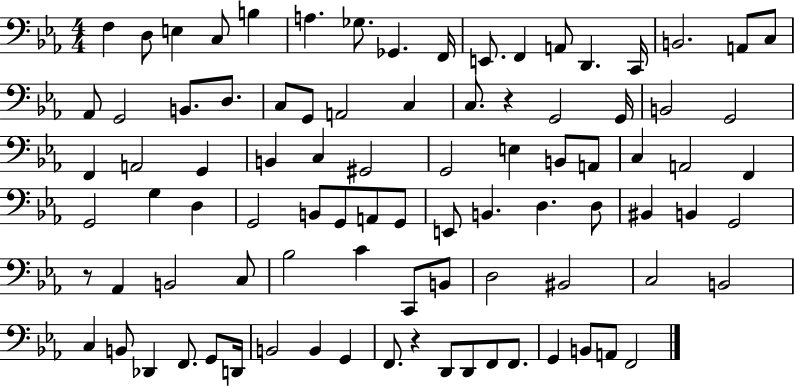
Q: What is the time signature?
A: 4/4